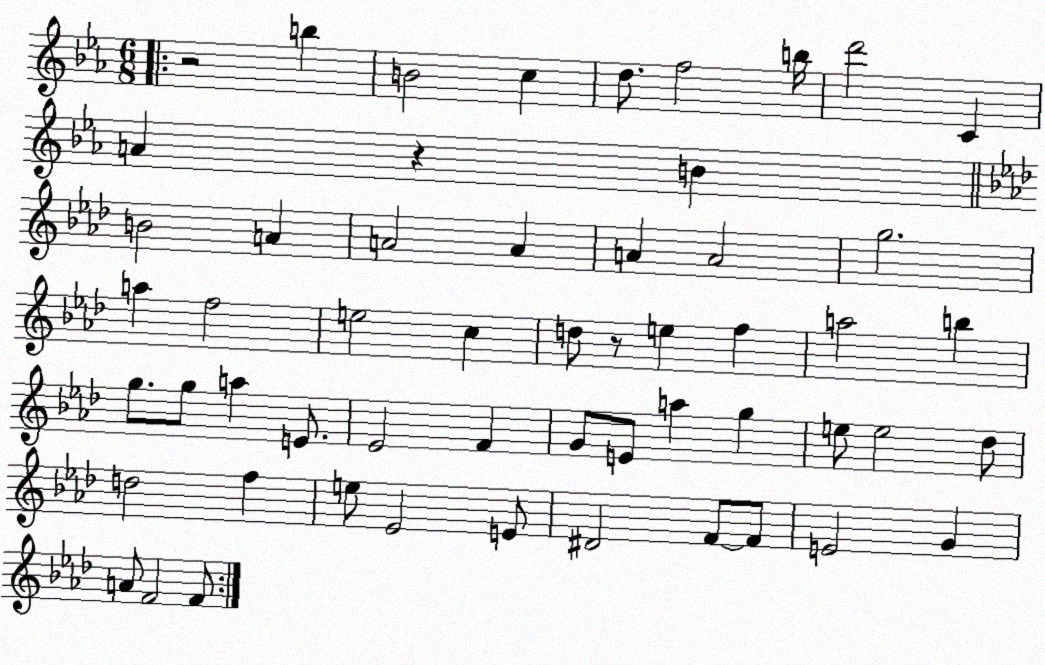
X:1
T:
M:6/8
L:1/8
K:Eb
|: z4 =b2 | =B4 c2 | d3/2 f4 =b/2 | d'4 C2 |
=A2 z2 =B2 ||
K:Ab
=B4 =A2 | =A4 =A2 | =A2 =A4 | g6 |
=a2 f4 | =e4 c2 | =d z =e2 f2 | =a4 =b2 |
g3/2 g =a2 =E3/2 | E4 F2 | G =E =a2 g2 | =e =e4 d |
=d4 f2 | =e _E4 =E | ^D4 F- F | =E4 G2 |
=A F4 F :|